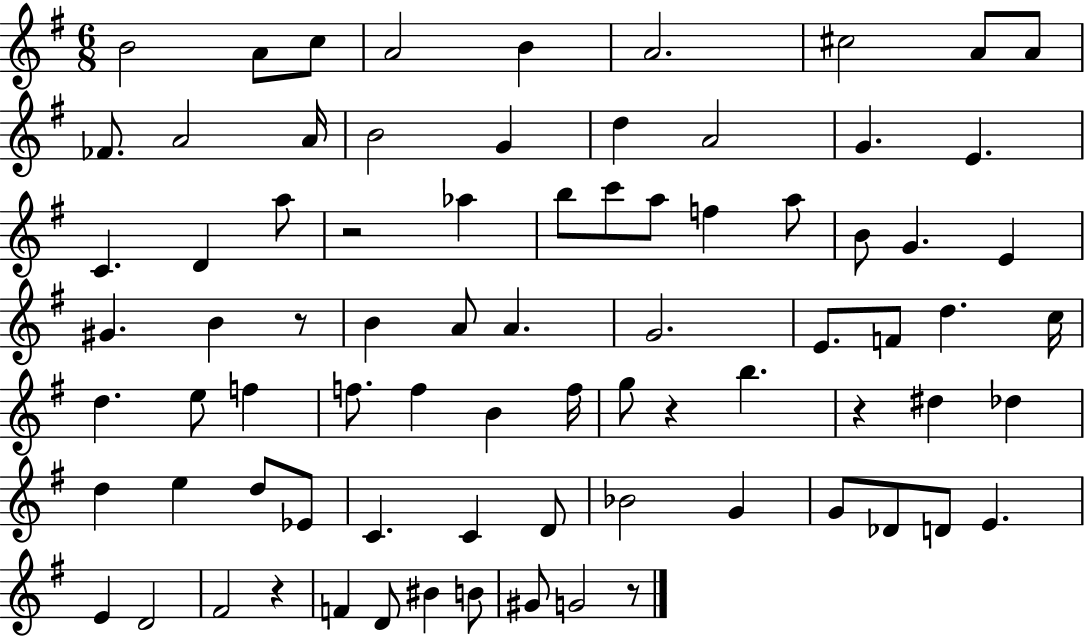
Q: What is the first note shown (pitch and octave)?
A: B4